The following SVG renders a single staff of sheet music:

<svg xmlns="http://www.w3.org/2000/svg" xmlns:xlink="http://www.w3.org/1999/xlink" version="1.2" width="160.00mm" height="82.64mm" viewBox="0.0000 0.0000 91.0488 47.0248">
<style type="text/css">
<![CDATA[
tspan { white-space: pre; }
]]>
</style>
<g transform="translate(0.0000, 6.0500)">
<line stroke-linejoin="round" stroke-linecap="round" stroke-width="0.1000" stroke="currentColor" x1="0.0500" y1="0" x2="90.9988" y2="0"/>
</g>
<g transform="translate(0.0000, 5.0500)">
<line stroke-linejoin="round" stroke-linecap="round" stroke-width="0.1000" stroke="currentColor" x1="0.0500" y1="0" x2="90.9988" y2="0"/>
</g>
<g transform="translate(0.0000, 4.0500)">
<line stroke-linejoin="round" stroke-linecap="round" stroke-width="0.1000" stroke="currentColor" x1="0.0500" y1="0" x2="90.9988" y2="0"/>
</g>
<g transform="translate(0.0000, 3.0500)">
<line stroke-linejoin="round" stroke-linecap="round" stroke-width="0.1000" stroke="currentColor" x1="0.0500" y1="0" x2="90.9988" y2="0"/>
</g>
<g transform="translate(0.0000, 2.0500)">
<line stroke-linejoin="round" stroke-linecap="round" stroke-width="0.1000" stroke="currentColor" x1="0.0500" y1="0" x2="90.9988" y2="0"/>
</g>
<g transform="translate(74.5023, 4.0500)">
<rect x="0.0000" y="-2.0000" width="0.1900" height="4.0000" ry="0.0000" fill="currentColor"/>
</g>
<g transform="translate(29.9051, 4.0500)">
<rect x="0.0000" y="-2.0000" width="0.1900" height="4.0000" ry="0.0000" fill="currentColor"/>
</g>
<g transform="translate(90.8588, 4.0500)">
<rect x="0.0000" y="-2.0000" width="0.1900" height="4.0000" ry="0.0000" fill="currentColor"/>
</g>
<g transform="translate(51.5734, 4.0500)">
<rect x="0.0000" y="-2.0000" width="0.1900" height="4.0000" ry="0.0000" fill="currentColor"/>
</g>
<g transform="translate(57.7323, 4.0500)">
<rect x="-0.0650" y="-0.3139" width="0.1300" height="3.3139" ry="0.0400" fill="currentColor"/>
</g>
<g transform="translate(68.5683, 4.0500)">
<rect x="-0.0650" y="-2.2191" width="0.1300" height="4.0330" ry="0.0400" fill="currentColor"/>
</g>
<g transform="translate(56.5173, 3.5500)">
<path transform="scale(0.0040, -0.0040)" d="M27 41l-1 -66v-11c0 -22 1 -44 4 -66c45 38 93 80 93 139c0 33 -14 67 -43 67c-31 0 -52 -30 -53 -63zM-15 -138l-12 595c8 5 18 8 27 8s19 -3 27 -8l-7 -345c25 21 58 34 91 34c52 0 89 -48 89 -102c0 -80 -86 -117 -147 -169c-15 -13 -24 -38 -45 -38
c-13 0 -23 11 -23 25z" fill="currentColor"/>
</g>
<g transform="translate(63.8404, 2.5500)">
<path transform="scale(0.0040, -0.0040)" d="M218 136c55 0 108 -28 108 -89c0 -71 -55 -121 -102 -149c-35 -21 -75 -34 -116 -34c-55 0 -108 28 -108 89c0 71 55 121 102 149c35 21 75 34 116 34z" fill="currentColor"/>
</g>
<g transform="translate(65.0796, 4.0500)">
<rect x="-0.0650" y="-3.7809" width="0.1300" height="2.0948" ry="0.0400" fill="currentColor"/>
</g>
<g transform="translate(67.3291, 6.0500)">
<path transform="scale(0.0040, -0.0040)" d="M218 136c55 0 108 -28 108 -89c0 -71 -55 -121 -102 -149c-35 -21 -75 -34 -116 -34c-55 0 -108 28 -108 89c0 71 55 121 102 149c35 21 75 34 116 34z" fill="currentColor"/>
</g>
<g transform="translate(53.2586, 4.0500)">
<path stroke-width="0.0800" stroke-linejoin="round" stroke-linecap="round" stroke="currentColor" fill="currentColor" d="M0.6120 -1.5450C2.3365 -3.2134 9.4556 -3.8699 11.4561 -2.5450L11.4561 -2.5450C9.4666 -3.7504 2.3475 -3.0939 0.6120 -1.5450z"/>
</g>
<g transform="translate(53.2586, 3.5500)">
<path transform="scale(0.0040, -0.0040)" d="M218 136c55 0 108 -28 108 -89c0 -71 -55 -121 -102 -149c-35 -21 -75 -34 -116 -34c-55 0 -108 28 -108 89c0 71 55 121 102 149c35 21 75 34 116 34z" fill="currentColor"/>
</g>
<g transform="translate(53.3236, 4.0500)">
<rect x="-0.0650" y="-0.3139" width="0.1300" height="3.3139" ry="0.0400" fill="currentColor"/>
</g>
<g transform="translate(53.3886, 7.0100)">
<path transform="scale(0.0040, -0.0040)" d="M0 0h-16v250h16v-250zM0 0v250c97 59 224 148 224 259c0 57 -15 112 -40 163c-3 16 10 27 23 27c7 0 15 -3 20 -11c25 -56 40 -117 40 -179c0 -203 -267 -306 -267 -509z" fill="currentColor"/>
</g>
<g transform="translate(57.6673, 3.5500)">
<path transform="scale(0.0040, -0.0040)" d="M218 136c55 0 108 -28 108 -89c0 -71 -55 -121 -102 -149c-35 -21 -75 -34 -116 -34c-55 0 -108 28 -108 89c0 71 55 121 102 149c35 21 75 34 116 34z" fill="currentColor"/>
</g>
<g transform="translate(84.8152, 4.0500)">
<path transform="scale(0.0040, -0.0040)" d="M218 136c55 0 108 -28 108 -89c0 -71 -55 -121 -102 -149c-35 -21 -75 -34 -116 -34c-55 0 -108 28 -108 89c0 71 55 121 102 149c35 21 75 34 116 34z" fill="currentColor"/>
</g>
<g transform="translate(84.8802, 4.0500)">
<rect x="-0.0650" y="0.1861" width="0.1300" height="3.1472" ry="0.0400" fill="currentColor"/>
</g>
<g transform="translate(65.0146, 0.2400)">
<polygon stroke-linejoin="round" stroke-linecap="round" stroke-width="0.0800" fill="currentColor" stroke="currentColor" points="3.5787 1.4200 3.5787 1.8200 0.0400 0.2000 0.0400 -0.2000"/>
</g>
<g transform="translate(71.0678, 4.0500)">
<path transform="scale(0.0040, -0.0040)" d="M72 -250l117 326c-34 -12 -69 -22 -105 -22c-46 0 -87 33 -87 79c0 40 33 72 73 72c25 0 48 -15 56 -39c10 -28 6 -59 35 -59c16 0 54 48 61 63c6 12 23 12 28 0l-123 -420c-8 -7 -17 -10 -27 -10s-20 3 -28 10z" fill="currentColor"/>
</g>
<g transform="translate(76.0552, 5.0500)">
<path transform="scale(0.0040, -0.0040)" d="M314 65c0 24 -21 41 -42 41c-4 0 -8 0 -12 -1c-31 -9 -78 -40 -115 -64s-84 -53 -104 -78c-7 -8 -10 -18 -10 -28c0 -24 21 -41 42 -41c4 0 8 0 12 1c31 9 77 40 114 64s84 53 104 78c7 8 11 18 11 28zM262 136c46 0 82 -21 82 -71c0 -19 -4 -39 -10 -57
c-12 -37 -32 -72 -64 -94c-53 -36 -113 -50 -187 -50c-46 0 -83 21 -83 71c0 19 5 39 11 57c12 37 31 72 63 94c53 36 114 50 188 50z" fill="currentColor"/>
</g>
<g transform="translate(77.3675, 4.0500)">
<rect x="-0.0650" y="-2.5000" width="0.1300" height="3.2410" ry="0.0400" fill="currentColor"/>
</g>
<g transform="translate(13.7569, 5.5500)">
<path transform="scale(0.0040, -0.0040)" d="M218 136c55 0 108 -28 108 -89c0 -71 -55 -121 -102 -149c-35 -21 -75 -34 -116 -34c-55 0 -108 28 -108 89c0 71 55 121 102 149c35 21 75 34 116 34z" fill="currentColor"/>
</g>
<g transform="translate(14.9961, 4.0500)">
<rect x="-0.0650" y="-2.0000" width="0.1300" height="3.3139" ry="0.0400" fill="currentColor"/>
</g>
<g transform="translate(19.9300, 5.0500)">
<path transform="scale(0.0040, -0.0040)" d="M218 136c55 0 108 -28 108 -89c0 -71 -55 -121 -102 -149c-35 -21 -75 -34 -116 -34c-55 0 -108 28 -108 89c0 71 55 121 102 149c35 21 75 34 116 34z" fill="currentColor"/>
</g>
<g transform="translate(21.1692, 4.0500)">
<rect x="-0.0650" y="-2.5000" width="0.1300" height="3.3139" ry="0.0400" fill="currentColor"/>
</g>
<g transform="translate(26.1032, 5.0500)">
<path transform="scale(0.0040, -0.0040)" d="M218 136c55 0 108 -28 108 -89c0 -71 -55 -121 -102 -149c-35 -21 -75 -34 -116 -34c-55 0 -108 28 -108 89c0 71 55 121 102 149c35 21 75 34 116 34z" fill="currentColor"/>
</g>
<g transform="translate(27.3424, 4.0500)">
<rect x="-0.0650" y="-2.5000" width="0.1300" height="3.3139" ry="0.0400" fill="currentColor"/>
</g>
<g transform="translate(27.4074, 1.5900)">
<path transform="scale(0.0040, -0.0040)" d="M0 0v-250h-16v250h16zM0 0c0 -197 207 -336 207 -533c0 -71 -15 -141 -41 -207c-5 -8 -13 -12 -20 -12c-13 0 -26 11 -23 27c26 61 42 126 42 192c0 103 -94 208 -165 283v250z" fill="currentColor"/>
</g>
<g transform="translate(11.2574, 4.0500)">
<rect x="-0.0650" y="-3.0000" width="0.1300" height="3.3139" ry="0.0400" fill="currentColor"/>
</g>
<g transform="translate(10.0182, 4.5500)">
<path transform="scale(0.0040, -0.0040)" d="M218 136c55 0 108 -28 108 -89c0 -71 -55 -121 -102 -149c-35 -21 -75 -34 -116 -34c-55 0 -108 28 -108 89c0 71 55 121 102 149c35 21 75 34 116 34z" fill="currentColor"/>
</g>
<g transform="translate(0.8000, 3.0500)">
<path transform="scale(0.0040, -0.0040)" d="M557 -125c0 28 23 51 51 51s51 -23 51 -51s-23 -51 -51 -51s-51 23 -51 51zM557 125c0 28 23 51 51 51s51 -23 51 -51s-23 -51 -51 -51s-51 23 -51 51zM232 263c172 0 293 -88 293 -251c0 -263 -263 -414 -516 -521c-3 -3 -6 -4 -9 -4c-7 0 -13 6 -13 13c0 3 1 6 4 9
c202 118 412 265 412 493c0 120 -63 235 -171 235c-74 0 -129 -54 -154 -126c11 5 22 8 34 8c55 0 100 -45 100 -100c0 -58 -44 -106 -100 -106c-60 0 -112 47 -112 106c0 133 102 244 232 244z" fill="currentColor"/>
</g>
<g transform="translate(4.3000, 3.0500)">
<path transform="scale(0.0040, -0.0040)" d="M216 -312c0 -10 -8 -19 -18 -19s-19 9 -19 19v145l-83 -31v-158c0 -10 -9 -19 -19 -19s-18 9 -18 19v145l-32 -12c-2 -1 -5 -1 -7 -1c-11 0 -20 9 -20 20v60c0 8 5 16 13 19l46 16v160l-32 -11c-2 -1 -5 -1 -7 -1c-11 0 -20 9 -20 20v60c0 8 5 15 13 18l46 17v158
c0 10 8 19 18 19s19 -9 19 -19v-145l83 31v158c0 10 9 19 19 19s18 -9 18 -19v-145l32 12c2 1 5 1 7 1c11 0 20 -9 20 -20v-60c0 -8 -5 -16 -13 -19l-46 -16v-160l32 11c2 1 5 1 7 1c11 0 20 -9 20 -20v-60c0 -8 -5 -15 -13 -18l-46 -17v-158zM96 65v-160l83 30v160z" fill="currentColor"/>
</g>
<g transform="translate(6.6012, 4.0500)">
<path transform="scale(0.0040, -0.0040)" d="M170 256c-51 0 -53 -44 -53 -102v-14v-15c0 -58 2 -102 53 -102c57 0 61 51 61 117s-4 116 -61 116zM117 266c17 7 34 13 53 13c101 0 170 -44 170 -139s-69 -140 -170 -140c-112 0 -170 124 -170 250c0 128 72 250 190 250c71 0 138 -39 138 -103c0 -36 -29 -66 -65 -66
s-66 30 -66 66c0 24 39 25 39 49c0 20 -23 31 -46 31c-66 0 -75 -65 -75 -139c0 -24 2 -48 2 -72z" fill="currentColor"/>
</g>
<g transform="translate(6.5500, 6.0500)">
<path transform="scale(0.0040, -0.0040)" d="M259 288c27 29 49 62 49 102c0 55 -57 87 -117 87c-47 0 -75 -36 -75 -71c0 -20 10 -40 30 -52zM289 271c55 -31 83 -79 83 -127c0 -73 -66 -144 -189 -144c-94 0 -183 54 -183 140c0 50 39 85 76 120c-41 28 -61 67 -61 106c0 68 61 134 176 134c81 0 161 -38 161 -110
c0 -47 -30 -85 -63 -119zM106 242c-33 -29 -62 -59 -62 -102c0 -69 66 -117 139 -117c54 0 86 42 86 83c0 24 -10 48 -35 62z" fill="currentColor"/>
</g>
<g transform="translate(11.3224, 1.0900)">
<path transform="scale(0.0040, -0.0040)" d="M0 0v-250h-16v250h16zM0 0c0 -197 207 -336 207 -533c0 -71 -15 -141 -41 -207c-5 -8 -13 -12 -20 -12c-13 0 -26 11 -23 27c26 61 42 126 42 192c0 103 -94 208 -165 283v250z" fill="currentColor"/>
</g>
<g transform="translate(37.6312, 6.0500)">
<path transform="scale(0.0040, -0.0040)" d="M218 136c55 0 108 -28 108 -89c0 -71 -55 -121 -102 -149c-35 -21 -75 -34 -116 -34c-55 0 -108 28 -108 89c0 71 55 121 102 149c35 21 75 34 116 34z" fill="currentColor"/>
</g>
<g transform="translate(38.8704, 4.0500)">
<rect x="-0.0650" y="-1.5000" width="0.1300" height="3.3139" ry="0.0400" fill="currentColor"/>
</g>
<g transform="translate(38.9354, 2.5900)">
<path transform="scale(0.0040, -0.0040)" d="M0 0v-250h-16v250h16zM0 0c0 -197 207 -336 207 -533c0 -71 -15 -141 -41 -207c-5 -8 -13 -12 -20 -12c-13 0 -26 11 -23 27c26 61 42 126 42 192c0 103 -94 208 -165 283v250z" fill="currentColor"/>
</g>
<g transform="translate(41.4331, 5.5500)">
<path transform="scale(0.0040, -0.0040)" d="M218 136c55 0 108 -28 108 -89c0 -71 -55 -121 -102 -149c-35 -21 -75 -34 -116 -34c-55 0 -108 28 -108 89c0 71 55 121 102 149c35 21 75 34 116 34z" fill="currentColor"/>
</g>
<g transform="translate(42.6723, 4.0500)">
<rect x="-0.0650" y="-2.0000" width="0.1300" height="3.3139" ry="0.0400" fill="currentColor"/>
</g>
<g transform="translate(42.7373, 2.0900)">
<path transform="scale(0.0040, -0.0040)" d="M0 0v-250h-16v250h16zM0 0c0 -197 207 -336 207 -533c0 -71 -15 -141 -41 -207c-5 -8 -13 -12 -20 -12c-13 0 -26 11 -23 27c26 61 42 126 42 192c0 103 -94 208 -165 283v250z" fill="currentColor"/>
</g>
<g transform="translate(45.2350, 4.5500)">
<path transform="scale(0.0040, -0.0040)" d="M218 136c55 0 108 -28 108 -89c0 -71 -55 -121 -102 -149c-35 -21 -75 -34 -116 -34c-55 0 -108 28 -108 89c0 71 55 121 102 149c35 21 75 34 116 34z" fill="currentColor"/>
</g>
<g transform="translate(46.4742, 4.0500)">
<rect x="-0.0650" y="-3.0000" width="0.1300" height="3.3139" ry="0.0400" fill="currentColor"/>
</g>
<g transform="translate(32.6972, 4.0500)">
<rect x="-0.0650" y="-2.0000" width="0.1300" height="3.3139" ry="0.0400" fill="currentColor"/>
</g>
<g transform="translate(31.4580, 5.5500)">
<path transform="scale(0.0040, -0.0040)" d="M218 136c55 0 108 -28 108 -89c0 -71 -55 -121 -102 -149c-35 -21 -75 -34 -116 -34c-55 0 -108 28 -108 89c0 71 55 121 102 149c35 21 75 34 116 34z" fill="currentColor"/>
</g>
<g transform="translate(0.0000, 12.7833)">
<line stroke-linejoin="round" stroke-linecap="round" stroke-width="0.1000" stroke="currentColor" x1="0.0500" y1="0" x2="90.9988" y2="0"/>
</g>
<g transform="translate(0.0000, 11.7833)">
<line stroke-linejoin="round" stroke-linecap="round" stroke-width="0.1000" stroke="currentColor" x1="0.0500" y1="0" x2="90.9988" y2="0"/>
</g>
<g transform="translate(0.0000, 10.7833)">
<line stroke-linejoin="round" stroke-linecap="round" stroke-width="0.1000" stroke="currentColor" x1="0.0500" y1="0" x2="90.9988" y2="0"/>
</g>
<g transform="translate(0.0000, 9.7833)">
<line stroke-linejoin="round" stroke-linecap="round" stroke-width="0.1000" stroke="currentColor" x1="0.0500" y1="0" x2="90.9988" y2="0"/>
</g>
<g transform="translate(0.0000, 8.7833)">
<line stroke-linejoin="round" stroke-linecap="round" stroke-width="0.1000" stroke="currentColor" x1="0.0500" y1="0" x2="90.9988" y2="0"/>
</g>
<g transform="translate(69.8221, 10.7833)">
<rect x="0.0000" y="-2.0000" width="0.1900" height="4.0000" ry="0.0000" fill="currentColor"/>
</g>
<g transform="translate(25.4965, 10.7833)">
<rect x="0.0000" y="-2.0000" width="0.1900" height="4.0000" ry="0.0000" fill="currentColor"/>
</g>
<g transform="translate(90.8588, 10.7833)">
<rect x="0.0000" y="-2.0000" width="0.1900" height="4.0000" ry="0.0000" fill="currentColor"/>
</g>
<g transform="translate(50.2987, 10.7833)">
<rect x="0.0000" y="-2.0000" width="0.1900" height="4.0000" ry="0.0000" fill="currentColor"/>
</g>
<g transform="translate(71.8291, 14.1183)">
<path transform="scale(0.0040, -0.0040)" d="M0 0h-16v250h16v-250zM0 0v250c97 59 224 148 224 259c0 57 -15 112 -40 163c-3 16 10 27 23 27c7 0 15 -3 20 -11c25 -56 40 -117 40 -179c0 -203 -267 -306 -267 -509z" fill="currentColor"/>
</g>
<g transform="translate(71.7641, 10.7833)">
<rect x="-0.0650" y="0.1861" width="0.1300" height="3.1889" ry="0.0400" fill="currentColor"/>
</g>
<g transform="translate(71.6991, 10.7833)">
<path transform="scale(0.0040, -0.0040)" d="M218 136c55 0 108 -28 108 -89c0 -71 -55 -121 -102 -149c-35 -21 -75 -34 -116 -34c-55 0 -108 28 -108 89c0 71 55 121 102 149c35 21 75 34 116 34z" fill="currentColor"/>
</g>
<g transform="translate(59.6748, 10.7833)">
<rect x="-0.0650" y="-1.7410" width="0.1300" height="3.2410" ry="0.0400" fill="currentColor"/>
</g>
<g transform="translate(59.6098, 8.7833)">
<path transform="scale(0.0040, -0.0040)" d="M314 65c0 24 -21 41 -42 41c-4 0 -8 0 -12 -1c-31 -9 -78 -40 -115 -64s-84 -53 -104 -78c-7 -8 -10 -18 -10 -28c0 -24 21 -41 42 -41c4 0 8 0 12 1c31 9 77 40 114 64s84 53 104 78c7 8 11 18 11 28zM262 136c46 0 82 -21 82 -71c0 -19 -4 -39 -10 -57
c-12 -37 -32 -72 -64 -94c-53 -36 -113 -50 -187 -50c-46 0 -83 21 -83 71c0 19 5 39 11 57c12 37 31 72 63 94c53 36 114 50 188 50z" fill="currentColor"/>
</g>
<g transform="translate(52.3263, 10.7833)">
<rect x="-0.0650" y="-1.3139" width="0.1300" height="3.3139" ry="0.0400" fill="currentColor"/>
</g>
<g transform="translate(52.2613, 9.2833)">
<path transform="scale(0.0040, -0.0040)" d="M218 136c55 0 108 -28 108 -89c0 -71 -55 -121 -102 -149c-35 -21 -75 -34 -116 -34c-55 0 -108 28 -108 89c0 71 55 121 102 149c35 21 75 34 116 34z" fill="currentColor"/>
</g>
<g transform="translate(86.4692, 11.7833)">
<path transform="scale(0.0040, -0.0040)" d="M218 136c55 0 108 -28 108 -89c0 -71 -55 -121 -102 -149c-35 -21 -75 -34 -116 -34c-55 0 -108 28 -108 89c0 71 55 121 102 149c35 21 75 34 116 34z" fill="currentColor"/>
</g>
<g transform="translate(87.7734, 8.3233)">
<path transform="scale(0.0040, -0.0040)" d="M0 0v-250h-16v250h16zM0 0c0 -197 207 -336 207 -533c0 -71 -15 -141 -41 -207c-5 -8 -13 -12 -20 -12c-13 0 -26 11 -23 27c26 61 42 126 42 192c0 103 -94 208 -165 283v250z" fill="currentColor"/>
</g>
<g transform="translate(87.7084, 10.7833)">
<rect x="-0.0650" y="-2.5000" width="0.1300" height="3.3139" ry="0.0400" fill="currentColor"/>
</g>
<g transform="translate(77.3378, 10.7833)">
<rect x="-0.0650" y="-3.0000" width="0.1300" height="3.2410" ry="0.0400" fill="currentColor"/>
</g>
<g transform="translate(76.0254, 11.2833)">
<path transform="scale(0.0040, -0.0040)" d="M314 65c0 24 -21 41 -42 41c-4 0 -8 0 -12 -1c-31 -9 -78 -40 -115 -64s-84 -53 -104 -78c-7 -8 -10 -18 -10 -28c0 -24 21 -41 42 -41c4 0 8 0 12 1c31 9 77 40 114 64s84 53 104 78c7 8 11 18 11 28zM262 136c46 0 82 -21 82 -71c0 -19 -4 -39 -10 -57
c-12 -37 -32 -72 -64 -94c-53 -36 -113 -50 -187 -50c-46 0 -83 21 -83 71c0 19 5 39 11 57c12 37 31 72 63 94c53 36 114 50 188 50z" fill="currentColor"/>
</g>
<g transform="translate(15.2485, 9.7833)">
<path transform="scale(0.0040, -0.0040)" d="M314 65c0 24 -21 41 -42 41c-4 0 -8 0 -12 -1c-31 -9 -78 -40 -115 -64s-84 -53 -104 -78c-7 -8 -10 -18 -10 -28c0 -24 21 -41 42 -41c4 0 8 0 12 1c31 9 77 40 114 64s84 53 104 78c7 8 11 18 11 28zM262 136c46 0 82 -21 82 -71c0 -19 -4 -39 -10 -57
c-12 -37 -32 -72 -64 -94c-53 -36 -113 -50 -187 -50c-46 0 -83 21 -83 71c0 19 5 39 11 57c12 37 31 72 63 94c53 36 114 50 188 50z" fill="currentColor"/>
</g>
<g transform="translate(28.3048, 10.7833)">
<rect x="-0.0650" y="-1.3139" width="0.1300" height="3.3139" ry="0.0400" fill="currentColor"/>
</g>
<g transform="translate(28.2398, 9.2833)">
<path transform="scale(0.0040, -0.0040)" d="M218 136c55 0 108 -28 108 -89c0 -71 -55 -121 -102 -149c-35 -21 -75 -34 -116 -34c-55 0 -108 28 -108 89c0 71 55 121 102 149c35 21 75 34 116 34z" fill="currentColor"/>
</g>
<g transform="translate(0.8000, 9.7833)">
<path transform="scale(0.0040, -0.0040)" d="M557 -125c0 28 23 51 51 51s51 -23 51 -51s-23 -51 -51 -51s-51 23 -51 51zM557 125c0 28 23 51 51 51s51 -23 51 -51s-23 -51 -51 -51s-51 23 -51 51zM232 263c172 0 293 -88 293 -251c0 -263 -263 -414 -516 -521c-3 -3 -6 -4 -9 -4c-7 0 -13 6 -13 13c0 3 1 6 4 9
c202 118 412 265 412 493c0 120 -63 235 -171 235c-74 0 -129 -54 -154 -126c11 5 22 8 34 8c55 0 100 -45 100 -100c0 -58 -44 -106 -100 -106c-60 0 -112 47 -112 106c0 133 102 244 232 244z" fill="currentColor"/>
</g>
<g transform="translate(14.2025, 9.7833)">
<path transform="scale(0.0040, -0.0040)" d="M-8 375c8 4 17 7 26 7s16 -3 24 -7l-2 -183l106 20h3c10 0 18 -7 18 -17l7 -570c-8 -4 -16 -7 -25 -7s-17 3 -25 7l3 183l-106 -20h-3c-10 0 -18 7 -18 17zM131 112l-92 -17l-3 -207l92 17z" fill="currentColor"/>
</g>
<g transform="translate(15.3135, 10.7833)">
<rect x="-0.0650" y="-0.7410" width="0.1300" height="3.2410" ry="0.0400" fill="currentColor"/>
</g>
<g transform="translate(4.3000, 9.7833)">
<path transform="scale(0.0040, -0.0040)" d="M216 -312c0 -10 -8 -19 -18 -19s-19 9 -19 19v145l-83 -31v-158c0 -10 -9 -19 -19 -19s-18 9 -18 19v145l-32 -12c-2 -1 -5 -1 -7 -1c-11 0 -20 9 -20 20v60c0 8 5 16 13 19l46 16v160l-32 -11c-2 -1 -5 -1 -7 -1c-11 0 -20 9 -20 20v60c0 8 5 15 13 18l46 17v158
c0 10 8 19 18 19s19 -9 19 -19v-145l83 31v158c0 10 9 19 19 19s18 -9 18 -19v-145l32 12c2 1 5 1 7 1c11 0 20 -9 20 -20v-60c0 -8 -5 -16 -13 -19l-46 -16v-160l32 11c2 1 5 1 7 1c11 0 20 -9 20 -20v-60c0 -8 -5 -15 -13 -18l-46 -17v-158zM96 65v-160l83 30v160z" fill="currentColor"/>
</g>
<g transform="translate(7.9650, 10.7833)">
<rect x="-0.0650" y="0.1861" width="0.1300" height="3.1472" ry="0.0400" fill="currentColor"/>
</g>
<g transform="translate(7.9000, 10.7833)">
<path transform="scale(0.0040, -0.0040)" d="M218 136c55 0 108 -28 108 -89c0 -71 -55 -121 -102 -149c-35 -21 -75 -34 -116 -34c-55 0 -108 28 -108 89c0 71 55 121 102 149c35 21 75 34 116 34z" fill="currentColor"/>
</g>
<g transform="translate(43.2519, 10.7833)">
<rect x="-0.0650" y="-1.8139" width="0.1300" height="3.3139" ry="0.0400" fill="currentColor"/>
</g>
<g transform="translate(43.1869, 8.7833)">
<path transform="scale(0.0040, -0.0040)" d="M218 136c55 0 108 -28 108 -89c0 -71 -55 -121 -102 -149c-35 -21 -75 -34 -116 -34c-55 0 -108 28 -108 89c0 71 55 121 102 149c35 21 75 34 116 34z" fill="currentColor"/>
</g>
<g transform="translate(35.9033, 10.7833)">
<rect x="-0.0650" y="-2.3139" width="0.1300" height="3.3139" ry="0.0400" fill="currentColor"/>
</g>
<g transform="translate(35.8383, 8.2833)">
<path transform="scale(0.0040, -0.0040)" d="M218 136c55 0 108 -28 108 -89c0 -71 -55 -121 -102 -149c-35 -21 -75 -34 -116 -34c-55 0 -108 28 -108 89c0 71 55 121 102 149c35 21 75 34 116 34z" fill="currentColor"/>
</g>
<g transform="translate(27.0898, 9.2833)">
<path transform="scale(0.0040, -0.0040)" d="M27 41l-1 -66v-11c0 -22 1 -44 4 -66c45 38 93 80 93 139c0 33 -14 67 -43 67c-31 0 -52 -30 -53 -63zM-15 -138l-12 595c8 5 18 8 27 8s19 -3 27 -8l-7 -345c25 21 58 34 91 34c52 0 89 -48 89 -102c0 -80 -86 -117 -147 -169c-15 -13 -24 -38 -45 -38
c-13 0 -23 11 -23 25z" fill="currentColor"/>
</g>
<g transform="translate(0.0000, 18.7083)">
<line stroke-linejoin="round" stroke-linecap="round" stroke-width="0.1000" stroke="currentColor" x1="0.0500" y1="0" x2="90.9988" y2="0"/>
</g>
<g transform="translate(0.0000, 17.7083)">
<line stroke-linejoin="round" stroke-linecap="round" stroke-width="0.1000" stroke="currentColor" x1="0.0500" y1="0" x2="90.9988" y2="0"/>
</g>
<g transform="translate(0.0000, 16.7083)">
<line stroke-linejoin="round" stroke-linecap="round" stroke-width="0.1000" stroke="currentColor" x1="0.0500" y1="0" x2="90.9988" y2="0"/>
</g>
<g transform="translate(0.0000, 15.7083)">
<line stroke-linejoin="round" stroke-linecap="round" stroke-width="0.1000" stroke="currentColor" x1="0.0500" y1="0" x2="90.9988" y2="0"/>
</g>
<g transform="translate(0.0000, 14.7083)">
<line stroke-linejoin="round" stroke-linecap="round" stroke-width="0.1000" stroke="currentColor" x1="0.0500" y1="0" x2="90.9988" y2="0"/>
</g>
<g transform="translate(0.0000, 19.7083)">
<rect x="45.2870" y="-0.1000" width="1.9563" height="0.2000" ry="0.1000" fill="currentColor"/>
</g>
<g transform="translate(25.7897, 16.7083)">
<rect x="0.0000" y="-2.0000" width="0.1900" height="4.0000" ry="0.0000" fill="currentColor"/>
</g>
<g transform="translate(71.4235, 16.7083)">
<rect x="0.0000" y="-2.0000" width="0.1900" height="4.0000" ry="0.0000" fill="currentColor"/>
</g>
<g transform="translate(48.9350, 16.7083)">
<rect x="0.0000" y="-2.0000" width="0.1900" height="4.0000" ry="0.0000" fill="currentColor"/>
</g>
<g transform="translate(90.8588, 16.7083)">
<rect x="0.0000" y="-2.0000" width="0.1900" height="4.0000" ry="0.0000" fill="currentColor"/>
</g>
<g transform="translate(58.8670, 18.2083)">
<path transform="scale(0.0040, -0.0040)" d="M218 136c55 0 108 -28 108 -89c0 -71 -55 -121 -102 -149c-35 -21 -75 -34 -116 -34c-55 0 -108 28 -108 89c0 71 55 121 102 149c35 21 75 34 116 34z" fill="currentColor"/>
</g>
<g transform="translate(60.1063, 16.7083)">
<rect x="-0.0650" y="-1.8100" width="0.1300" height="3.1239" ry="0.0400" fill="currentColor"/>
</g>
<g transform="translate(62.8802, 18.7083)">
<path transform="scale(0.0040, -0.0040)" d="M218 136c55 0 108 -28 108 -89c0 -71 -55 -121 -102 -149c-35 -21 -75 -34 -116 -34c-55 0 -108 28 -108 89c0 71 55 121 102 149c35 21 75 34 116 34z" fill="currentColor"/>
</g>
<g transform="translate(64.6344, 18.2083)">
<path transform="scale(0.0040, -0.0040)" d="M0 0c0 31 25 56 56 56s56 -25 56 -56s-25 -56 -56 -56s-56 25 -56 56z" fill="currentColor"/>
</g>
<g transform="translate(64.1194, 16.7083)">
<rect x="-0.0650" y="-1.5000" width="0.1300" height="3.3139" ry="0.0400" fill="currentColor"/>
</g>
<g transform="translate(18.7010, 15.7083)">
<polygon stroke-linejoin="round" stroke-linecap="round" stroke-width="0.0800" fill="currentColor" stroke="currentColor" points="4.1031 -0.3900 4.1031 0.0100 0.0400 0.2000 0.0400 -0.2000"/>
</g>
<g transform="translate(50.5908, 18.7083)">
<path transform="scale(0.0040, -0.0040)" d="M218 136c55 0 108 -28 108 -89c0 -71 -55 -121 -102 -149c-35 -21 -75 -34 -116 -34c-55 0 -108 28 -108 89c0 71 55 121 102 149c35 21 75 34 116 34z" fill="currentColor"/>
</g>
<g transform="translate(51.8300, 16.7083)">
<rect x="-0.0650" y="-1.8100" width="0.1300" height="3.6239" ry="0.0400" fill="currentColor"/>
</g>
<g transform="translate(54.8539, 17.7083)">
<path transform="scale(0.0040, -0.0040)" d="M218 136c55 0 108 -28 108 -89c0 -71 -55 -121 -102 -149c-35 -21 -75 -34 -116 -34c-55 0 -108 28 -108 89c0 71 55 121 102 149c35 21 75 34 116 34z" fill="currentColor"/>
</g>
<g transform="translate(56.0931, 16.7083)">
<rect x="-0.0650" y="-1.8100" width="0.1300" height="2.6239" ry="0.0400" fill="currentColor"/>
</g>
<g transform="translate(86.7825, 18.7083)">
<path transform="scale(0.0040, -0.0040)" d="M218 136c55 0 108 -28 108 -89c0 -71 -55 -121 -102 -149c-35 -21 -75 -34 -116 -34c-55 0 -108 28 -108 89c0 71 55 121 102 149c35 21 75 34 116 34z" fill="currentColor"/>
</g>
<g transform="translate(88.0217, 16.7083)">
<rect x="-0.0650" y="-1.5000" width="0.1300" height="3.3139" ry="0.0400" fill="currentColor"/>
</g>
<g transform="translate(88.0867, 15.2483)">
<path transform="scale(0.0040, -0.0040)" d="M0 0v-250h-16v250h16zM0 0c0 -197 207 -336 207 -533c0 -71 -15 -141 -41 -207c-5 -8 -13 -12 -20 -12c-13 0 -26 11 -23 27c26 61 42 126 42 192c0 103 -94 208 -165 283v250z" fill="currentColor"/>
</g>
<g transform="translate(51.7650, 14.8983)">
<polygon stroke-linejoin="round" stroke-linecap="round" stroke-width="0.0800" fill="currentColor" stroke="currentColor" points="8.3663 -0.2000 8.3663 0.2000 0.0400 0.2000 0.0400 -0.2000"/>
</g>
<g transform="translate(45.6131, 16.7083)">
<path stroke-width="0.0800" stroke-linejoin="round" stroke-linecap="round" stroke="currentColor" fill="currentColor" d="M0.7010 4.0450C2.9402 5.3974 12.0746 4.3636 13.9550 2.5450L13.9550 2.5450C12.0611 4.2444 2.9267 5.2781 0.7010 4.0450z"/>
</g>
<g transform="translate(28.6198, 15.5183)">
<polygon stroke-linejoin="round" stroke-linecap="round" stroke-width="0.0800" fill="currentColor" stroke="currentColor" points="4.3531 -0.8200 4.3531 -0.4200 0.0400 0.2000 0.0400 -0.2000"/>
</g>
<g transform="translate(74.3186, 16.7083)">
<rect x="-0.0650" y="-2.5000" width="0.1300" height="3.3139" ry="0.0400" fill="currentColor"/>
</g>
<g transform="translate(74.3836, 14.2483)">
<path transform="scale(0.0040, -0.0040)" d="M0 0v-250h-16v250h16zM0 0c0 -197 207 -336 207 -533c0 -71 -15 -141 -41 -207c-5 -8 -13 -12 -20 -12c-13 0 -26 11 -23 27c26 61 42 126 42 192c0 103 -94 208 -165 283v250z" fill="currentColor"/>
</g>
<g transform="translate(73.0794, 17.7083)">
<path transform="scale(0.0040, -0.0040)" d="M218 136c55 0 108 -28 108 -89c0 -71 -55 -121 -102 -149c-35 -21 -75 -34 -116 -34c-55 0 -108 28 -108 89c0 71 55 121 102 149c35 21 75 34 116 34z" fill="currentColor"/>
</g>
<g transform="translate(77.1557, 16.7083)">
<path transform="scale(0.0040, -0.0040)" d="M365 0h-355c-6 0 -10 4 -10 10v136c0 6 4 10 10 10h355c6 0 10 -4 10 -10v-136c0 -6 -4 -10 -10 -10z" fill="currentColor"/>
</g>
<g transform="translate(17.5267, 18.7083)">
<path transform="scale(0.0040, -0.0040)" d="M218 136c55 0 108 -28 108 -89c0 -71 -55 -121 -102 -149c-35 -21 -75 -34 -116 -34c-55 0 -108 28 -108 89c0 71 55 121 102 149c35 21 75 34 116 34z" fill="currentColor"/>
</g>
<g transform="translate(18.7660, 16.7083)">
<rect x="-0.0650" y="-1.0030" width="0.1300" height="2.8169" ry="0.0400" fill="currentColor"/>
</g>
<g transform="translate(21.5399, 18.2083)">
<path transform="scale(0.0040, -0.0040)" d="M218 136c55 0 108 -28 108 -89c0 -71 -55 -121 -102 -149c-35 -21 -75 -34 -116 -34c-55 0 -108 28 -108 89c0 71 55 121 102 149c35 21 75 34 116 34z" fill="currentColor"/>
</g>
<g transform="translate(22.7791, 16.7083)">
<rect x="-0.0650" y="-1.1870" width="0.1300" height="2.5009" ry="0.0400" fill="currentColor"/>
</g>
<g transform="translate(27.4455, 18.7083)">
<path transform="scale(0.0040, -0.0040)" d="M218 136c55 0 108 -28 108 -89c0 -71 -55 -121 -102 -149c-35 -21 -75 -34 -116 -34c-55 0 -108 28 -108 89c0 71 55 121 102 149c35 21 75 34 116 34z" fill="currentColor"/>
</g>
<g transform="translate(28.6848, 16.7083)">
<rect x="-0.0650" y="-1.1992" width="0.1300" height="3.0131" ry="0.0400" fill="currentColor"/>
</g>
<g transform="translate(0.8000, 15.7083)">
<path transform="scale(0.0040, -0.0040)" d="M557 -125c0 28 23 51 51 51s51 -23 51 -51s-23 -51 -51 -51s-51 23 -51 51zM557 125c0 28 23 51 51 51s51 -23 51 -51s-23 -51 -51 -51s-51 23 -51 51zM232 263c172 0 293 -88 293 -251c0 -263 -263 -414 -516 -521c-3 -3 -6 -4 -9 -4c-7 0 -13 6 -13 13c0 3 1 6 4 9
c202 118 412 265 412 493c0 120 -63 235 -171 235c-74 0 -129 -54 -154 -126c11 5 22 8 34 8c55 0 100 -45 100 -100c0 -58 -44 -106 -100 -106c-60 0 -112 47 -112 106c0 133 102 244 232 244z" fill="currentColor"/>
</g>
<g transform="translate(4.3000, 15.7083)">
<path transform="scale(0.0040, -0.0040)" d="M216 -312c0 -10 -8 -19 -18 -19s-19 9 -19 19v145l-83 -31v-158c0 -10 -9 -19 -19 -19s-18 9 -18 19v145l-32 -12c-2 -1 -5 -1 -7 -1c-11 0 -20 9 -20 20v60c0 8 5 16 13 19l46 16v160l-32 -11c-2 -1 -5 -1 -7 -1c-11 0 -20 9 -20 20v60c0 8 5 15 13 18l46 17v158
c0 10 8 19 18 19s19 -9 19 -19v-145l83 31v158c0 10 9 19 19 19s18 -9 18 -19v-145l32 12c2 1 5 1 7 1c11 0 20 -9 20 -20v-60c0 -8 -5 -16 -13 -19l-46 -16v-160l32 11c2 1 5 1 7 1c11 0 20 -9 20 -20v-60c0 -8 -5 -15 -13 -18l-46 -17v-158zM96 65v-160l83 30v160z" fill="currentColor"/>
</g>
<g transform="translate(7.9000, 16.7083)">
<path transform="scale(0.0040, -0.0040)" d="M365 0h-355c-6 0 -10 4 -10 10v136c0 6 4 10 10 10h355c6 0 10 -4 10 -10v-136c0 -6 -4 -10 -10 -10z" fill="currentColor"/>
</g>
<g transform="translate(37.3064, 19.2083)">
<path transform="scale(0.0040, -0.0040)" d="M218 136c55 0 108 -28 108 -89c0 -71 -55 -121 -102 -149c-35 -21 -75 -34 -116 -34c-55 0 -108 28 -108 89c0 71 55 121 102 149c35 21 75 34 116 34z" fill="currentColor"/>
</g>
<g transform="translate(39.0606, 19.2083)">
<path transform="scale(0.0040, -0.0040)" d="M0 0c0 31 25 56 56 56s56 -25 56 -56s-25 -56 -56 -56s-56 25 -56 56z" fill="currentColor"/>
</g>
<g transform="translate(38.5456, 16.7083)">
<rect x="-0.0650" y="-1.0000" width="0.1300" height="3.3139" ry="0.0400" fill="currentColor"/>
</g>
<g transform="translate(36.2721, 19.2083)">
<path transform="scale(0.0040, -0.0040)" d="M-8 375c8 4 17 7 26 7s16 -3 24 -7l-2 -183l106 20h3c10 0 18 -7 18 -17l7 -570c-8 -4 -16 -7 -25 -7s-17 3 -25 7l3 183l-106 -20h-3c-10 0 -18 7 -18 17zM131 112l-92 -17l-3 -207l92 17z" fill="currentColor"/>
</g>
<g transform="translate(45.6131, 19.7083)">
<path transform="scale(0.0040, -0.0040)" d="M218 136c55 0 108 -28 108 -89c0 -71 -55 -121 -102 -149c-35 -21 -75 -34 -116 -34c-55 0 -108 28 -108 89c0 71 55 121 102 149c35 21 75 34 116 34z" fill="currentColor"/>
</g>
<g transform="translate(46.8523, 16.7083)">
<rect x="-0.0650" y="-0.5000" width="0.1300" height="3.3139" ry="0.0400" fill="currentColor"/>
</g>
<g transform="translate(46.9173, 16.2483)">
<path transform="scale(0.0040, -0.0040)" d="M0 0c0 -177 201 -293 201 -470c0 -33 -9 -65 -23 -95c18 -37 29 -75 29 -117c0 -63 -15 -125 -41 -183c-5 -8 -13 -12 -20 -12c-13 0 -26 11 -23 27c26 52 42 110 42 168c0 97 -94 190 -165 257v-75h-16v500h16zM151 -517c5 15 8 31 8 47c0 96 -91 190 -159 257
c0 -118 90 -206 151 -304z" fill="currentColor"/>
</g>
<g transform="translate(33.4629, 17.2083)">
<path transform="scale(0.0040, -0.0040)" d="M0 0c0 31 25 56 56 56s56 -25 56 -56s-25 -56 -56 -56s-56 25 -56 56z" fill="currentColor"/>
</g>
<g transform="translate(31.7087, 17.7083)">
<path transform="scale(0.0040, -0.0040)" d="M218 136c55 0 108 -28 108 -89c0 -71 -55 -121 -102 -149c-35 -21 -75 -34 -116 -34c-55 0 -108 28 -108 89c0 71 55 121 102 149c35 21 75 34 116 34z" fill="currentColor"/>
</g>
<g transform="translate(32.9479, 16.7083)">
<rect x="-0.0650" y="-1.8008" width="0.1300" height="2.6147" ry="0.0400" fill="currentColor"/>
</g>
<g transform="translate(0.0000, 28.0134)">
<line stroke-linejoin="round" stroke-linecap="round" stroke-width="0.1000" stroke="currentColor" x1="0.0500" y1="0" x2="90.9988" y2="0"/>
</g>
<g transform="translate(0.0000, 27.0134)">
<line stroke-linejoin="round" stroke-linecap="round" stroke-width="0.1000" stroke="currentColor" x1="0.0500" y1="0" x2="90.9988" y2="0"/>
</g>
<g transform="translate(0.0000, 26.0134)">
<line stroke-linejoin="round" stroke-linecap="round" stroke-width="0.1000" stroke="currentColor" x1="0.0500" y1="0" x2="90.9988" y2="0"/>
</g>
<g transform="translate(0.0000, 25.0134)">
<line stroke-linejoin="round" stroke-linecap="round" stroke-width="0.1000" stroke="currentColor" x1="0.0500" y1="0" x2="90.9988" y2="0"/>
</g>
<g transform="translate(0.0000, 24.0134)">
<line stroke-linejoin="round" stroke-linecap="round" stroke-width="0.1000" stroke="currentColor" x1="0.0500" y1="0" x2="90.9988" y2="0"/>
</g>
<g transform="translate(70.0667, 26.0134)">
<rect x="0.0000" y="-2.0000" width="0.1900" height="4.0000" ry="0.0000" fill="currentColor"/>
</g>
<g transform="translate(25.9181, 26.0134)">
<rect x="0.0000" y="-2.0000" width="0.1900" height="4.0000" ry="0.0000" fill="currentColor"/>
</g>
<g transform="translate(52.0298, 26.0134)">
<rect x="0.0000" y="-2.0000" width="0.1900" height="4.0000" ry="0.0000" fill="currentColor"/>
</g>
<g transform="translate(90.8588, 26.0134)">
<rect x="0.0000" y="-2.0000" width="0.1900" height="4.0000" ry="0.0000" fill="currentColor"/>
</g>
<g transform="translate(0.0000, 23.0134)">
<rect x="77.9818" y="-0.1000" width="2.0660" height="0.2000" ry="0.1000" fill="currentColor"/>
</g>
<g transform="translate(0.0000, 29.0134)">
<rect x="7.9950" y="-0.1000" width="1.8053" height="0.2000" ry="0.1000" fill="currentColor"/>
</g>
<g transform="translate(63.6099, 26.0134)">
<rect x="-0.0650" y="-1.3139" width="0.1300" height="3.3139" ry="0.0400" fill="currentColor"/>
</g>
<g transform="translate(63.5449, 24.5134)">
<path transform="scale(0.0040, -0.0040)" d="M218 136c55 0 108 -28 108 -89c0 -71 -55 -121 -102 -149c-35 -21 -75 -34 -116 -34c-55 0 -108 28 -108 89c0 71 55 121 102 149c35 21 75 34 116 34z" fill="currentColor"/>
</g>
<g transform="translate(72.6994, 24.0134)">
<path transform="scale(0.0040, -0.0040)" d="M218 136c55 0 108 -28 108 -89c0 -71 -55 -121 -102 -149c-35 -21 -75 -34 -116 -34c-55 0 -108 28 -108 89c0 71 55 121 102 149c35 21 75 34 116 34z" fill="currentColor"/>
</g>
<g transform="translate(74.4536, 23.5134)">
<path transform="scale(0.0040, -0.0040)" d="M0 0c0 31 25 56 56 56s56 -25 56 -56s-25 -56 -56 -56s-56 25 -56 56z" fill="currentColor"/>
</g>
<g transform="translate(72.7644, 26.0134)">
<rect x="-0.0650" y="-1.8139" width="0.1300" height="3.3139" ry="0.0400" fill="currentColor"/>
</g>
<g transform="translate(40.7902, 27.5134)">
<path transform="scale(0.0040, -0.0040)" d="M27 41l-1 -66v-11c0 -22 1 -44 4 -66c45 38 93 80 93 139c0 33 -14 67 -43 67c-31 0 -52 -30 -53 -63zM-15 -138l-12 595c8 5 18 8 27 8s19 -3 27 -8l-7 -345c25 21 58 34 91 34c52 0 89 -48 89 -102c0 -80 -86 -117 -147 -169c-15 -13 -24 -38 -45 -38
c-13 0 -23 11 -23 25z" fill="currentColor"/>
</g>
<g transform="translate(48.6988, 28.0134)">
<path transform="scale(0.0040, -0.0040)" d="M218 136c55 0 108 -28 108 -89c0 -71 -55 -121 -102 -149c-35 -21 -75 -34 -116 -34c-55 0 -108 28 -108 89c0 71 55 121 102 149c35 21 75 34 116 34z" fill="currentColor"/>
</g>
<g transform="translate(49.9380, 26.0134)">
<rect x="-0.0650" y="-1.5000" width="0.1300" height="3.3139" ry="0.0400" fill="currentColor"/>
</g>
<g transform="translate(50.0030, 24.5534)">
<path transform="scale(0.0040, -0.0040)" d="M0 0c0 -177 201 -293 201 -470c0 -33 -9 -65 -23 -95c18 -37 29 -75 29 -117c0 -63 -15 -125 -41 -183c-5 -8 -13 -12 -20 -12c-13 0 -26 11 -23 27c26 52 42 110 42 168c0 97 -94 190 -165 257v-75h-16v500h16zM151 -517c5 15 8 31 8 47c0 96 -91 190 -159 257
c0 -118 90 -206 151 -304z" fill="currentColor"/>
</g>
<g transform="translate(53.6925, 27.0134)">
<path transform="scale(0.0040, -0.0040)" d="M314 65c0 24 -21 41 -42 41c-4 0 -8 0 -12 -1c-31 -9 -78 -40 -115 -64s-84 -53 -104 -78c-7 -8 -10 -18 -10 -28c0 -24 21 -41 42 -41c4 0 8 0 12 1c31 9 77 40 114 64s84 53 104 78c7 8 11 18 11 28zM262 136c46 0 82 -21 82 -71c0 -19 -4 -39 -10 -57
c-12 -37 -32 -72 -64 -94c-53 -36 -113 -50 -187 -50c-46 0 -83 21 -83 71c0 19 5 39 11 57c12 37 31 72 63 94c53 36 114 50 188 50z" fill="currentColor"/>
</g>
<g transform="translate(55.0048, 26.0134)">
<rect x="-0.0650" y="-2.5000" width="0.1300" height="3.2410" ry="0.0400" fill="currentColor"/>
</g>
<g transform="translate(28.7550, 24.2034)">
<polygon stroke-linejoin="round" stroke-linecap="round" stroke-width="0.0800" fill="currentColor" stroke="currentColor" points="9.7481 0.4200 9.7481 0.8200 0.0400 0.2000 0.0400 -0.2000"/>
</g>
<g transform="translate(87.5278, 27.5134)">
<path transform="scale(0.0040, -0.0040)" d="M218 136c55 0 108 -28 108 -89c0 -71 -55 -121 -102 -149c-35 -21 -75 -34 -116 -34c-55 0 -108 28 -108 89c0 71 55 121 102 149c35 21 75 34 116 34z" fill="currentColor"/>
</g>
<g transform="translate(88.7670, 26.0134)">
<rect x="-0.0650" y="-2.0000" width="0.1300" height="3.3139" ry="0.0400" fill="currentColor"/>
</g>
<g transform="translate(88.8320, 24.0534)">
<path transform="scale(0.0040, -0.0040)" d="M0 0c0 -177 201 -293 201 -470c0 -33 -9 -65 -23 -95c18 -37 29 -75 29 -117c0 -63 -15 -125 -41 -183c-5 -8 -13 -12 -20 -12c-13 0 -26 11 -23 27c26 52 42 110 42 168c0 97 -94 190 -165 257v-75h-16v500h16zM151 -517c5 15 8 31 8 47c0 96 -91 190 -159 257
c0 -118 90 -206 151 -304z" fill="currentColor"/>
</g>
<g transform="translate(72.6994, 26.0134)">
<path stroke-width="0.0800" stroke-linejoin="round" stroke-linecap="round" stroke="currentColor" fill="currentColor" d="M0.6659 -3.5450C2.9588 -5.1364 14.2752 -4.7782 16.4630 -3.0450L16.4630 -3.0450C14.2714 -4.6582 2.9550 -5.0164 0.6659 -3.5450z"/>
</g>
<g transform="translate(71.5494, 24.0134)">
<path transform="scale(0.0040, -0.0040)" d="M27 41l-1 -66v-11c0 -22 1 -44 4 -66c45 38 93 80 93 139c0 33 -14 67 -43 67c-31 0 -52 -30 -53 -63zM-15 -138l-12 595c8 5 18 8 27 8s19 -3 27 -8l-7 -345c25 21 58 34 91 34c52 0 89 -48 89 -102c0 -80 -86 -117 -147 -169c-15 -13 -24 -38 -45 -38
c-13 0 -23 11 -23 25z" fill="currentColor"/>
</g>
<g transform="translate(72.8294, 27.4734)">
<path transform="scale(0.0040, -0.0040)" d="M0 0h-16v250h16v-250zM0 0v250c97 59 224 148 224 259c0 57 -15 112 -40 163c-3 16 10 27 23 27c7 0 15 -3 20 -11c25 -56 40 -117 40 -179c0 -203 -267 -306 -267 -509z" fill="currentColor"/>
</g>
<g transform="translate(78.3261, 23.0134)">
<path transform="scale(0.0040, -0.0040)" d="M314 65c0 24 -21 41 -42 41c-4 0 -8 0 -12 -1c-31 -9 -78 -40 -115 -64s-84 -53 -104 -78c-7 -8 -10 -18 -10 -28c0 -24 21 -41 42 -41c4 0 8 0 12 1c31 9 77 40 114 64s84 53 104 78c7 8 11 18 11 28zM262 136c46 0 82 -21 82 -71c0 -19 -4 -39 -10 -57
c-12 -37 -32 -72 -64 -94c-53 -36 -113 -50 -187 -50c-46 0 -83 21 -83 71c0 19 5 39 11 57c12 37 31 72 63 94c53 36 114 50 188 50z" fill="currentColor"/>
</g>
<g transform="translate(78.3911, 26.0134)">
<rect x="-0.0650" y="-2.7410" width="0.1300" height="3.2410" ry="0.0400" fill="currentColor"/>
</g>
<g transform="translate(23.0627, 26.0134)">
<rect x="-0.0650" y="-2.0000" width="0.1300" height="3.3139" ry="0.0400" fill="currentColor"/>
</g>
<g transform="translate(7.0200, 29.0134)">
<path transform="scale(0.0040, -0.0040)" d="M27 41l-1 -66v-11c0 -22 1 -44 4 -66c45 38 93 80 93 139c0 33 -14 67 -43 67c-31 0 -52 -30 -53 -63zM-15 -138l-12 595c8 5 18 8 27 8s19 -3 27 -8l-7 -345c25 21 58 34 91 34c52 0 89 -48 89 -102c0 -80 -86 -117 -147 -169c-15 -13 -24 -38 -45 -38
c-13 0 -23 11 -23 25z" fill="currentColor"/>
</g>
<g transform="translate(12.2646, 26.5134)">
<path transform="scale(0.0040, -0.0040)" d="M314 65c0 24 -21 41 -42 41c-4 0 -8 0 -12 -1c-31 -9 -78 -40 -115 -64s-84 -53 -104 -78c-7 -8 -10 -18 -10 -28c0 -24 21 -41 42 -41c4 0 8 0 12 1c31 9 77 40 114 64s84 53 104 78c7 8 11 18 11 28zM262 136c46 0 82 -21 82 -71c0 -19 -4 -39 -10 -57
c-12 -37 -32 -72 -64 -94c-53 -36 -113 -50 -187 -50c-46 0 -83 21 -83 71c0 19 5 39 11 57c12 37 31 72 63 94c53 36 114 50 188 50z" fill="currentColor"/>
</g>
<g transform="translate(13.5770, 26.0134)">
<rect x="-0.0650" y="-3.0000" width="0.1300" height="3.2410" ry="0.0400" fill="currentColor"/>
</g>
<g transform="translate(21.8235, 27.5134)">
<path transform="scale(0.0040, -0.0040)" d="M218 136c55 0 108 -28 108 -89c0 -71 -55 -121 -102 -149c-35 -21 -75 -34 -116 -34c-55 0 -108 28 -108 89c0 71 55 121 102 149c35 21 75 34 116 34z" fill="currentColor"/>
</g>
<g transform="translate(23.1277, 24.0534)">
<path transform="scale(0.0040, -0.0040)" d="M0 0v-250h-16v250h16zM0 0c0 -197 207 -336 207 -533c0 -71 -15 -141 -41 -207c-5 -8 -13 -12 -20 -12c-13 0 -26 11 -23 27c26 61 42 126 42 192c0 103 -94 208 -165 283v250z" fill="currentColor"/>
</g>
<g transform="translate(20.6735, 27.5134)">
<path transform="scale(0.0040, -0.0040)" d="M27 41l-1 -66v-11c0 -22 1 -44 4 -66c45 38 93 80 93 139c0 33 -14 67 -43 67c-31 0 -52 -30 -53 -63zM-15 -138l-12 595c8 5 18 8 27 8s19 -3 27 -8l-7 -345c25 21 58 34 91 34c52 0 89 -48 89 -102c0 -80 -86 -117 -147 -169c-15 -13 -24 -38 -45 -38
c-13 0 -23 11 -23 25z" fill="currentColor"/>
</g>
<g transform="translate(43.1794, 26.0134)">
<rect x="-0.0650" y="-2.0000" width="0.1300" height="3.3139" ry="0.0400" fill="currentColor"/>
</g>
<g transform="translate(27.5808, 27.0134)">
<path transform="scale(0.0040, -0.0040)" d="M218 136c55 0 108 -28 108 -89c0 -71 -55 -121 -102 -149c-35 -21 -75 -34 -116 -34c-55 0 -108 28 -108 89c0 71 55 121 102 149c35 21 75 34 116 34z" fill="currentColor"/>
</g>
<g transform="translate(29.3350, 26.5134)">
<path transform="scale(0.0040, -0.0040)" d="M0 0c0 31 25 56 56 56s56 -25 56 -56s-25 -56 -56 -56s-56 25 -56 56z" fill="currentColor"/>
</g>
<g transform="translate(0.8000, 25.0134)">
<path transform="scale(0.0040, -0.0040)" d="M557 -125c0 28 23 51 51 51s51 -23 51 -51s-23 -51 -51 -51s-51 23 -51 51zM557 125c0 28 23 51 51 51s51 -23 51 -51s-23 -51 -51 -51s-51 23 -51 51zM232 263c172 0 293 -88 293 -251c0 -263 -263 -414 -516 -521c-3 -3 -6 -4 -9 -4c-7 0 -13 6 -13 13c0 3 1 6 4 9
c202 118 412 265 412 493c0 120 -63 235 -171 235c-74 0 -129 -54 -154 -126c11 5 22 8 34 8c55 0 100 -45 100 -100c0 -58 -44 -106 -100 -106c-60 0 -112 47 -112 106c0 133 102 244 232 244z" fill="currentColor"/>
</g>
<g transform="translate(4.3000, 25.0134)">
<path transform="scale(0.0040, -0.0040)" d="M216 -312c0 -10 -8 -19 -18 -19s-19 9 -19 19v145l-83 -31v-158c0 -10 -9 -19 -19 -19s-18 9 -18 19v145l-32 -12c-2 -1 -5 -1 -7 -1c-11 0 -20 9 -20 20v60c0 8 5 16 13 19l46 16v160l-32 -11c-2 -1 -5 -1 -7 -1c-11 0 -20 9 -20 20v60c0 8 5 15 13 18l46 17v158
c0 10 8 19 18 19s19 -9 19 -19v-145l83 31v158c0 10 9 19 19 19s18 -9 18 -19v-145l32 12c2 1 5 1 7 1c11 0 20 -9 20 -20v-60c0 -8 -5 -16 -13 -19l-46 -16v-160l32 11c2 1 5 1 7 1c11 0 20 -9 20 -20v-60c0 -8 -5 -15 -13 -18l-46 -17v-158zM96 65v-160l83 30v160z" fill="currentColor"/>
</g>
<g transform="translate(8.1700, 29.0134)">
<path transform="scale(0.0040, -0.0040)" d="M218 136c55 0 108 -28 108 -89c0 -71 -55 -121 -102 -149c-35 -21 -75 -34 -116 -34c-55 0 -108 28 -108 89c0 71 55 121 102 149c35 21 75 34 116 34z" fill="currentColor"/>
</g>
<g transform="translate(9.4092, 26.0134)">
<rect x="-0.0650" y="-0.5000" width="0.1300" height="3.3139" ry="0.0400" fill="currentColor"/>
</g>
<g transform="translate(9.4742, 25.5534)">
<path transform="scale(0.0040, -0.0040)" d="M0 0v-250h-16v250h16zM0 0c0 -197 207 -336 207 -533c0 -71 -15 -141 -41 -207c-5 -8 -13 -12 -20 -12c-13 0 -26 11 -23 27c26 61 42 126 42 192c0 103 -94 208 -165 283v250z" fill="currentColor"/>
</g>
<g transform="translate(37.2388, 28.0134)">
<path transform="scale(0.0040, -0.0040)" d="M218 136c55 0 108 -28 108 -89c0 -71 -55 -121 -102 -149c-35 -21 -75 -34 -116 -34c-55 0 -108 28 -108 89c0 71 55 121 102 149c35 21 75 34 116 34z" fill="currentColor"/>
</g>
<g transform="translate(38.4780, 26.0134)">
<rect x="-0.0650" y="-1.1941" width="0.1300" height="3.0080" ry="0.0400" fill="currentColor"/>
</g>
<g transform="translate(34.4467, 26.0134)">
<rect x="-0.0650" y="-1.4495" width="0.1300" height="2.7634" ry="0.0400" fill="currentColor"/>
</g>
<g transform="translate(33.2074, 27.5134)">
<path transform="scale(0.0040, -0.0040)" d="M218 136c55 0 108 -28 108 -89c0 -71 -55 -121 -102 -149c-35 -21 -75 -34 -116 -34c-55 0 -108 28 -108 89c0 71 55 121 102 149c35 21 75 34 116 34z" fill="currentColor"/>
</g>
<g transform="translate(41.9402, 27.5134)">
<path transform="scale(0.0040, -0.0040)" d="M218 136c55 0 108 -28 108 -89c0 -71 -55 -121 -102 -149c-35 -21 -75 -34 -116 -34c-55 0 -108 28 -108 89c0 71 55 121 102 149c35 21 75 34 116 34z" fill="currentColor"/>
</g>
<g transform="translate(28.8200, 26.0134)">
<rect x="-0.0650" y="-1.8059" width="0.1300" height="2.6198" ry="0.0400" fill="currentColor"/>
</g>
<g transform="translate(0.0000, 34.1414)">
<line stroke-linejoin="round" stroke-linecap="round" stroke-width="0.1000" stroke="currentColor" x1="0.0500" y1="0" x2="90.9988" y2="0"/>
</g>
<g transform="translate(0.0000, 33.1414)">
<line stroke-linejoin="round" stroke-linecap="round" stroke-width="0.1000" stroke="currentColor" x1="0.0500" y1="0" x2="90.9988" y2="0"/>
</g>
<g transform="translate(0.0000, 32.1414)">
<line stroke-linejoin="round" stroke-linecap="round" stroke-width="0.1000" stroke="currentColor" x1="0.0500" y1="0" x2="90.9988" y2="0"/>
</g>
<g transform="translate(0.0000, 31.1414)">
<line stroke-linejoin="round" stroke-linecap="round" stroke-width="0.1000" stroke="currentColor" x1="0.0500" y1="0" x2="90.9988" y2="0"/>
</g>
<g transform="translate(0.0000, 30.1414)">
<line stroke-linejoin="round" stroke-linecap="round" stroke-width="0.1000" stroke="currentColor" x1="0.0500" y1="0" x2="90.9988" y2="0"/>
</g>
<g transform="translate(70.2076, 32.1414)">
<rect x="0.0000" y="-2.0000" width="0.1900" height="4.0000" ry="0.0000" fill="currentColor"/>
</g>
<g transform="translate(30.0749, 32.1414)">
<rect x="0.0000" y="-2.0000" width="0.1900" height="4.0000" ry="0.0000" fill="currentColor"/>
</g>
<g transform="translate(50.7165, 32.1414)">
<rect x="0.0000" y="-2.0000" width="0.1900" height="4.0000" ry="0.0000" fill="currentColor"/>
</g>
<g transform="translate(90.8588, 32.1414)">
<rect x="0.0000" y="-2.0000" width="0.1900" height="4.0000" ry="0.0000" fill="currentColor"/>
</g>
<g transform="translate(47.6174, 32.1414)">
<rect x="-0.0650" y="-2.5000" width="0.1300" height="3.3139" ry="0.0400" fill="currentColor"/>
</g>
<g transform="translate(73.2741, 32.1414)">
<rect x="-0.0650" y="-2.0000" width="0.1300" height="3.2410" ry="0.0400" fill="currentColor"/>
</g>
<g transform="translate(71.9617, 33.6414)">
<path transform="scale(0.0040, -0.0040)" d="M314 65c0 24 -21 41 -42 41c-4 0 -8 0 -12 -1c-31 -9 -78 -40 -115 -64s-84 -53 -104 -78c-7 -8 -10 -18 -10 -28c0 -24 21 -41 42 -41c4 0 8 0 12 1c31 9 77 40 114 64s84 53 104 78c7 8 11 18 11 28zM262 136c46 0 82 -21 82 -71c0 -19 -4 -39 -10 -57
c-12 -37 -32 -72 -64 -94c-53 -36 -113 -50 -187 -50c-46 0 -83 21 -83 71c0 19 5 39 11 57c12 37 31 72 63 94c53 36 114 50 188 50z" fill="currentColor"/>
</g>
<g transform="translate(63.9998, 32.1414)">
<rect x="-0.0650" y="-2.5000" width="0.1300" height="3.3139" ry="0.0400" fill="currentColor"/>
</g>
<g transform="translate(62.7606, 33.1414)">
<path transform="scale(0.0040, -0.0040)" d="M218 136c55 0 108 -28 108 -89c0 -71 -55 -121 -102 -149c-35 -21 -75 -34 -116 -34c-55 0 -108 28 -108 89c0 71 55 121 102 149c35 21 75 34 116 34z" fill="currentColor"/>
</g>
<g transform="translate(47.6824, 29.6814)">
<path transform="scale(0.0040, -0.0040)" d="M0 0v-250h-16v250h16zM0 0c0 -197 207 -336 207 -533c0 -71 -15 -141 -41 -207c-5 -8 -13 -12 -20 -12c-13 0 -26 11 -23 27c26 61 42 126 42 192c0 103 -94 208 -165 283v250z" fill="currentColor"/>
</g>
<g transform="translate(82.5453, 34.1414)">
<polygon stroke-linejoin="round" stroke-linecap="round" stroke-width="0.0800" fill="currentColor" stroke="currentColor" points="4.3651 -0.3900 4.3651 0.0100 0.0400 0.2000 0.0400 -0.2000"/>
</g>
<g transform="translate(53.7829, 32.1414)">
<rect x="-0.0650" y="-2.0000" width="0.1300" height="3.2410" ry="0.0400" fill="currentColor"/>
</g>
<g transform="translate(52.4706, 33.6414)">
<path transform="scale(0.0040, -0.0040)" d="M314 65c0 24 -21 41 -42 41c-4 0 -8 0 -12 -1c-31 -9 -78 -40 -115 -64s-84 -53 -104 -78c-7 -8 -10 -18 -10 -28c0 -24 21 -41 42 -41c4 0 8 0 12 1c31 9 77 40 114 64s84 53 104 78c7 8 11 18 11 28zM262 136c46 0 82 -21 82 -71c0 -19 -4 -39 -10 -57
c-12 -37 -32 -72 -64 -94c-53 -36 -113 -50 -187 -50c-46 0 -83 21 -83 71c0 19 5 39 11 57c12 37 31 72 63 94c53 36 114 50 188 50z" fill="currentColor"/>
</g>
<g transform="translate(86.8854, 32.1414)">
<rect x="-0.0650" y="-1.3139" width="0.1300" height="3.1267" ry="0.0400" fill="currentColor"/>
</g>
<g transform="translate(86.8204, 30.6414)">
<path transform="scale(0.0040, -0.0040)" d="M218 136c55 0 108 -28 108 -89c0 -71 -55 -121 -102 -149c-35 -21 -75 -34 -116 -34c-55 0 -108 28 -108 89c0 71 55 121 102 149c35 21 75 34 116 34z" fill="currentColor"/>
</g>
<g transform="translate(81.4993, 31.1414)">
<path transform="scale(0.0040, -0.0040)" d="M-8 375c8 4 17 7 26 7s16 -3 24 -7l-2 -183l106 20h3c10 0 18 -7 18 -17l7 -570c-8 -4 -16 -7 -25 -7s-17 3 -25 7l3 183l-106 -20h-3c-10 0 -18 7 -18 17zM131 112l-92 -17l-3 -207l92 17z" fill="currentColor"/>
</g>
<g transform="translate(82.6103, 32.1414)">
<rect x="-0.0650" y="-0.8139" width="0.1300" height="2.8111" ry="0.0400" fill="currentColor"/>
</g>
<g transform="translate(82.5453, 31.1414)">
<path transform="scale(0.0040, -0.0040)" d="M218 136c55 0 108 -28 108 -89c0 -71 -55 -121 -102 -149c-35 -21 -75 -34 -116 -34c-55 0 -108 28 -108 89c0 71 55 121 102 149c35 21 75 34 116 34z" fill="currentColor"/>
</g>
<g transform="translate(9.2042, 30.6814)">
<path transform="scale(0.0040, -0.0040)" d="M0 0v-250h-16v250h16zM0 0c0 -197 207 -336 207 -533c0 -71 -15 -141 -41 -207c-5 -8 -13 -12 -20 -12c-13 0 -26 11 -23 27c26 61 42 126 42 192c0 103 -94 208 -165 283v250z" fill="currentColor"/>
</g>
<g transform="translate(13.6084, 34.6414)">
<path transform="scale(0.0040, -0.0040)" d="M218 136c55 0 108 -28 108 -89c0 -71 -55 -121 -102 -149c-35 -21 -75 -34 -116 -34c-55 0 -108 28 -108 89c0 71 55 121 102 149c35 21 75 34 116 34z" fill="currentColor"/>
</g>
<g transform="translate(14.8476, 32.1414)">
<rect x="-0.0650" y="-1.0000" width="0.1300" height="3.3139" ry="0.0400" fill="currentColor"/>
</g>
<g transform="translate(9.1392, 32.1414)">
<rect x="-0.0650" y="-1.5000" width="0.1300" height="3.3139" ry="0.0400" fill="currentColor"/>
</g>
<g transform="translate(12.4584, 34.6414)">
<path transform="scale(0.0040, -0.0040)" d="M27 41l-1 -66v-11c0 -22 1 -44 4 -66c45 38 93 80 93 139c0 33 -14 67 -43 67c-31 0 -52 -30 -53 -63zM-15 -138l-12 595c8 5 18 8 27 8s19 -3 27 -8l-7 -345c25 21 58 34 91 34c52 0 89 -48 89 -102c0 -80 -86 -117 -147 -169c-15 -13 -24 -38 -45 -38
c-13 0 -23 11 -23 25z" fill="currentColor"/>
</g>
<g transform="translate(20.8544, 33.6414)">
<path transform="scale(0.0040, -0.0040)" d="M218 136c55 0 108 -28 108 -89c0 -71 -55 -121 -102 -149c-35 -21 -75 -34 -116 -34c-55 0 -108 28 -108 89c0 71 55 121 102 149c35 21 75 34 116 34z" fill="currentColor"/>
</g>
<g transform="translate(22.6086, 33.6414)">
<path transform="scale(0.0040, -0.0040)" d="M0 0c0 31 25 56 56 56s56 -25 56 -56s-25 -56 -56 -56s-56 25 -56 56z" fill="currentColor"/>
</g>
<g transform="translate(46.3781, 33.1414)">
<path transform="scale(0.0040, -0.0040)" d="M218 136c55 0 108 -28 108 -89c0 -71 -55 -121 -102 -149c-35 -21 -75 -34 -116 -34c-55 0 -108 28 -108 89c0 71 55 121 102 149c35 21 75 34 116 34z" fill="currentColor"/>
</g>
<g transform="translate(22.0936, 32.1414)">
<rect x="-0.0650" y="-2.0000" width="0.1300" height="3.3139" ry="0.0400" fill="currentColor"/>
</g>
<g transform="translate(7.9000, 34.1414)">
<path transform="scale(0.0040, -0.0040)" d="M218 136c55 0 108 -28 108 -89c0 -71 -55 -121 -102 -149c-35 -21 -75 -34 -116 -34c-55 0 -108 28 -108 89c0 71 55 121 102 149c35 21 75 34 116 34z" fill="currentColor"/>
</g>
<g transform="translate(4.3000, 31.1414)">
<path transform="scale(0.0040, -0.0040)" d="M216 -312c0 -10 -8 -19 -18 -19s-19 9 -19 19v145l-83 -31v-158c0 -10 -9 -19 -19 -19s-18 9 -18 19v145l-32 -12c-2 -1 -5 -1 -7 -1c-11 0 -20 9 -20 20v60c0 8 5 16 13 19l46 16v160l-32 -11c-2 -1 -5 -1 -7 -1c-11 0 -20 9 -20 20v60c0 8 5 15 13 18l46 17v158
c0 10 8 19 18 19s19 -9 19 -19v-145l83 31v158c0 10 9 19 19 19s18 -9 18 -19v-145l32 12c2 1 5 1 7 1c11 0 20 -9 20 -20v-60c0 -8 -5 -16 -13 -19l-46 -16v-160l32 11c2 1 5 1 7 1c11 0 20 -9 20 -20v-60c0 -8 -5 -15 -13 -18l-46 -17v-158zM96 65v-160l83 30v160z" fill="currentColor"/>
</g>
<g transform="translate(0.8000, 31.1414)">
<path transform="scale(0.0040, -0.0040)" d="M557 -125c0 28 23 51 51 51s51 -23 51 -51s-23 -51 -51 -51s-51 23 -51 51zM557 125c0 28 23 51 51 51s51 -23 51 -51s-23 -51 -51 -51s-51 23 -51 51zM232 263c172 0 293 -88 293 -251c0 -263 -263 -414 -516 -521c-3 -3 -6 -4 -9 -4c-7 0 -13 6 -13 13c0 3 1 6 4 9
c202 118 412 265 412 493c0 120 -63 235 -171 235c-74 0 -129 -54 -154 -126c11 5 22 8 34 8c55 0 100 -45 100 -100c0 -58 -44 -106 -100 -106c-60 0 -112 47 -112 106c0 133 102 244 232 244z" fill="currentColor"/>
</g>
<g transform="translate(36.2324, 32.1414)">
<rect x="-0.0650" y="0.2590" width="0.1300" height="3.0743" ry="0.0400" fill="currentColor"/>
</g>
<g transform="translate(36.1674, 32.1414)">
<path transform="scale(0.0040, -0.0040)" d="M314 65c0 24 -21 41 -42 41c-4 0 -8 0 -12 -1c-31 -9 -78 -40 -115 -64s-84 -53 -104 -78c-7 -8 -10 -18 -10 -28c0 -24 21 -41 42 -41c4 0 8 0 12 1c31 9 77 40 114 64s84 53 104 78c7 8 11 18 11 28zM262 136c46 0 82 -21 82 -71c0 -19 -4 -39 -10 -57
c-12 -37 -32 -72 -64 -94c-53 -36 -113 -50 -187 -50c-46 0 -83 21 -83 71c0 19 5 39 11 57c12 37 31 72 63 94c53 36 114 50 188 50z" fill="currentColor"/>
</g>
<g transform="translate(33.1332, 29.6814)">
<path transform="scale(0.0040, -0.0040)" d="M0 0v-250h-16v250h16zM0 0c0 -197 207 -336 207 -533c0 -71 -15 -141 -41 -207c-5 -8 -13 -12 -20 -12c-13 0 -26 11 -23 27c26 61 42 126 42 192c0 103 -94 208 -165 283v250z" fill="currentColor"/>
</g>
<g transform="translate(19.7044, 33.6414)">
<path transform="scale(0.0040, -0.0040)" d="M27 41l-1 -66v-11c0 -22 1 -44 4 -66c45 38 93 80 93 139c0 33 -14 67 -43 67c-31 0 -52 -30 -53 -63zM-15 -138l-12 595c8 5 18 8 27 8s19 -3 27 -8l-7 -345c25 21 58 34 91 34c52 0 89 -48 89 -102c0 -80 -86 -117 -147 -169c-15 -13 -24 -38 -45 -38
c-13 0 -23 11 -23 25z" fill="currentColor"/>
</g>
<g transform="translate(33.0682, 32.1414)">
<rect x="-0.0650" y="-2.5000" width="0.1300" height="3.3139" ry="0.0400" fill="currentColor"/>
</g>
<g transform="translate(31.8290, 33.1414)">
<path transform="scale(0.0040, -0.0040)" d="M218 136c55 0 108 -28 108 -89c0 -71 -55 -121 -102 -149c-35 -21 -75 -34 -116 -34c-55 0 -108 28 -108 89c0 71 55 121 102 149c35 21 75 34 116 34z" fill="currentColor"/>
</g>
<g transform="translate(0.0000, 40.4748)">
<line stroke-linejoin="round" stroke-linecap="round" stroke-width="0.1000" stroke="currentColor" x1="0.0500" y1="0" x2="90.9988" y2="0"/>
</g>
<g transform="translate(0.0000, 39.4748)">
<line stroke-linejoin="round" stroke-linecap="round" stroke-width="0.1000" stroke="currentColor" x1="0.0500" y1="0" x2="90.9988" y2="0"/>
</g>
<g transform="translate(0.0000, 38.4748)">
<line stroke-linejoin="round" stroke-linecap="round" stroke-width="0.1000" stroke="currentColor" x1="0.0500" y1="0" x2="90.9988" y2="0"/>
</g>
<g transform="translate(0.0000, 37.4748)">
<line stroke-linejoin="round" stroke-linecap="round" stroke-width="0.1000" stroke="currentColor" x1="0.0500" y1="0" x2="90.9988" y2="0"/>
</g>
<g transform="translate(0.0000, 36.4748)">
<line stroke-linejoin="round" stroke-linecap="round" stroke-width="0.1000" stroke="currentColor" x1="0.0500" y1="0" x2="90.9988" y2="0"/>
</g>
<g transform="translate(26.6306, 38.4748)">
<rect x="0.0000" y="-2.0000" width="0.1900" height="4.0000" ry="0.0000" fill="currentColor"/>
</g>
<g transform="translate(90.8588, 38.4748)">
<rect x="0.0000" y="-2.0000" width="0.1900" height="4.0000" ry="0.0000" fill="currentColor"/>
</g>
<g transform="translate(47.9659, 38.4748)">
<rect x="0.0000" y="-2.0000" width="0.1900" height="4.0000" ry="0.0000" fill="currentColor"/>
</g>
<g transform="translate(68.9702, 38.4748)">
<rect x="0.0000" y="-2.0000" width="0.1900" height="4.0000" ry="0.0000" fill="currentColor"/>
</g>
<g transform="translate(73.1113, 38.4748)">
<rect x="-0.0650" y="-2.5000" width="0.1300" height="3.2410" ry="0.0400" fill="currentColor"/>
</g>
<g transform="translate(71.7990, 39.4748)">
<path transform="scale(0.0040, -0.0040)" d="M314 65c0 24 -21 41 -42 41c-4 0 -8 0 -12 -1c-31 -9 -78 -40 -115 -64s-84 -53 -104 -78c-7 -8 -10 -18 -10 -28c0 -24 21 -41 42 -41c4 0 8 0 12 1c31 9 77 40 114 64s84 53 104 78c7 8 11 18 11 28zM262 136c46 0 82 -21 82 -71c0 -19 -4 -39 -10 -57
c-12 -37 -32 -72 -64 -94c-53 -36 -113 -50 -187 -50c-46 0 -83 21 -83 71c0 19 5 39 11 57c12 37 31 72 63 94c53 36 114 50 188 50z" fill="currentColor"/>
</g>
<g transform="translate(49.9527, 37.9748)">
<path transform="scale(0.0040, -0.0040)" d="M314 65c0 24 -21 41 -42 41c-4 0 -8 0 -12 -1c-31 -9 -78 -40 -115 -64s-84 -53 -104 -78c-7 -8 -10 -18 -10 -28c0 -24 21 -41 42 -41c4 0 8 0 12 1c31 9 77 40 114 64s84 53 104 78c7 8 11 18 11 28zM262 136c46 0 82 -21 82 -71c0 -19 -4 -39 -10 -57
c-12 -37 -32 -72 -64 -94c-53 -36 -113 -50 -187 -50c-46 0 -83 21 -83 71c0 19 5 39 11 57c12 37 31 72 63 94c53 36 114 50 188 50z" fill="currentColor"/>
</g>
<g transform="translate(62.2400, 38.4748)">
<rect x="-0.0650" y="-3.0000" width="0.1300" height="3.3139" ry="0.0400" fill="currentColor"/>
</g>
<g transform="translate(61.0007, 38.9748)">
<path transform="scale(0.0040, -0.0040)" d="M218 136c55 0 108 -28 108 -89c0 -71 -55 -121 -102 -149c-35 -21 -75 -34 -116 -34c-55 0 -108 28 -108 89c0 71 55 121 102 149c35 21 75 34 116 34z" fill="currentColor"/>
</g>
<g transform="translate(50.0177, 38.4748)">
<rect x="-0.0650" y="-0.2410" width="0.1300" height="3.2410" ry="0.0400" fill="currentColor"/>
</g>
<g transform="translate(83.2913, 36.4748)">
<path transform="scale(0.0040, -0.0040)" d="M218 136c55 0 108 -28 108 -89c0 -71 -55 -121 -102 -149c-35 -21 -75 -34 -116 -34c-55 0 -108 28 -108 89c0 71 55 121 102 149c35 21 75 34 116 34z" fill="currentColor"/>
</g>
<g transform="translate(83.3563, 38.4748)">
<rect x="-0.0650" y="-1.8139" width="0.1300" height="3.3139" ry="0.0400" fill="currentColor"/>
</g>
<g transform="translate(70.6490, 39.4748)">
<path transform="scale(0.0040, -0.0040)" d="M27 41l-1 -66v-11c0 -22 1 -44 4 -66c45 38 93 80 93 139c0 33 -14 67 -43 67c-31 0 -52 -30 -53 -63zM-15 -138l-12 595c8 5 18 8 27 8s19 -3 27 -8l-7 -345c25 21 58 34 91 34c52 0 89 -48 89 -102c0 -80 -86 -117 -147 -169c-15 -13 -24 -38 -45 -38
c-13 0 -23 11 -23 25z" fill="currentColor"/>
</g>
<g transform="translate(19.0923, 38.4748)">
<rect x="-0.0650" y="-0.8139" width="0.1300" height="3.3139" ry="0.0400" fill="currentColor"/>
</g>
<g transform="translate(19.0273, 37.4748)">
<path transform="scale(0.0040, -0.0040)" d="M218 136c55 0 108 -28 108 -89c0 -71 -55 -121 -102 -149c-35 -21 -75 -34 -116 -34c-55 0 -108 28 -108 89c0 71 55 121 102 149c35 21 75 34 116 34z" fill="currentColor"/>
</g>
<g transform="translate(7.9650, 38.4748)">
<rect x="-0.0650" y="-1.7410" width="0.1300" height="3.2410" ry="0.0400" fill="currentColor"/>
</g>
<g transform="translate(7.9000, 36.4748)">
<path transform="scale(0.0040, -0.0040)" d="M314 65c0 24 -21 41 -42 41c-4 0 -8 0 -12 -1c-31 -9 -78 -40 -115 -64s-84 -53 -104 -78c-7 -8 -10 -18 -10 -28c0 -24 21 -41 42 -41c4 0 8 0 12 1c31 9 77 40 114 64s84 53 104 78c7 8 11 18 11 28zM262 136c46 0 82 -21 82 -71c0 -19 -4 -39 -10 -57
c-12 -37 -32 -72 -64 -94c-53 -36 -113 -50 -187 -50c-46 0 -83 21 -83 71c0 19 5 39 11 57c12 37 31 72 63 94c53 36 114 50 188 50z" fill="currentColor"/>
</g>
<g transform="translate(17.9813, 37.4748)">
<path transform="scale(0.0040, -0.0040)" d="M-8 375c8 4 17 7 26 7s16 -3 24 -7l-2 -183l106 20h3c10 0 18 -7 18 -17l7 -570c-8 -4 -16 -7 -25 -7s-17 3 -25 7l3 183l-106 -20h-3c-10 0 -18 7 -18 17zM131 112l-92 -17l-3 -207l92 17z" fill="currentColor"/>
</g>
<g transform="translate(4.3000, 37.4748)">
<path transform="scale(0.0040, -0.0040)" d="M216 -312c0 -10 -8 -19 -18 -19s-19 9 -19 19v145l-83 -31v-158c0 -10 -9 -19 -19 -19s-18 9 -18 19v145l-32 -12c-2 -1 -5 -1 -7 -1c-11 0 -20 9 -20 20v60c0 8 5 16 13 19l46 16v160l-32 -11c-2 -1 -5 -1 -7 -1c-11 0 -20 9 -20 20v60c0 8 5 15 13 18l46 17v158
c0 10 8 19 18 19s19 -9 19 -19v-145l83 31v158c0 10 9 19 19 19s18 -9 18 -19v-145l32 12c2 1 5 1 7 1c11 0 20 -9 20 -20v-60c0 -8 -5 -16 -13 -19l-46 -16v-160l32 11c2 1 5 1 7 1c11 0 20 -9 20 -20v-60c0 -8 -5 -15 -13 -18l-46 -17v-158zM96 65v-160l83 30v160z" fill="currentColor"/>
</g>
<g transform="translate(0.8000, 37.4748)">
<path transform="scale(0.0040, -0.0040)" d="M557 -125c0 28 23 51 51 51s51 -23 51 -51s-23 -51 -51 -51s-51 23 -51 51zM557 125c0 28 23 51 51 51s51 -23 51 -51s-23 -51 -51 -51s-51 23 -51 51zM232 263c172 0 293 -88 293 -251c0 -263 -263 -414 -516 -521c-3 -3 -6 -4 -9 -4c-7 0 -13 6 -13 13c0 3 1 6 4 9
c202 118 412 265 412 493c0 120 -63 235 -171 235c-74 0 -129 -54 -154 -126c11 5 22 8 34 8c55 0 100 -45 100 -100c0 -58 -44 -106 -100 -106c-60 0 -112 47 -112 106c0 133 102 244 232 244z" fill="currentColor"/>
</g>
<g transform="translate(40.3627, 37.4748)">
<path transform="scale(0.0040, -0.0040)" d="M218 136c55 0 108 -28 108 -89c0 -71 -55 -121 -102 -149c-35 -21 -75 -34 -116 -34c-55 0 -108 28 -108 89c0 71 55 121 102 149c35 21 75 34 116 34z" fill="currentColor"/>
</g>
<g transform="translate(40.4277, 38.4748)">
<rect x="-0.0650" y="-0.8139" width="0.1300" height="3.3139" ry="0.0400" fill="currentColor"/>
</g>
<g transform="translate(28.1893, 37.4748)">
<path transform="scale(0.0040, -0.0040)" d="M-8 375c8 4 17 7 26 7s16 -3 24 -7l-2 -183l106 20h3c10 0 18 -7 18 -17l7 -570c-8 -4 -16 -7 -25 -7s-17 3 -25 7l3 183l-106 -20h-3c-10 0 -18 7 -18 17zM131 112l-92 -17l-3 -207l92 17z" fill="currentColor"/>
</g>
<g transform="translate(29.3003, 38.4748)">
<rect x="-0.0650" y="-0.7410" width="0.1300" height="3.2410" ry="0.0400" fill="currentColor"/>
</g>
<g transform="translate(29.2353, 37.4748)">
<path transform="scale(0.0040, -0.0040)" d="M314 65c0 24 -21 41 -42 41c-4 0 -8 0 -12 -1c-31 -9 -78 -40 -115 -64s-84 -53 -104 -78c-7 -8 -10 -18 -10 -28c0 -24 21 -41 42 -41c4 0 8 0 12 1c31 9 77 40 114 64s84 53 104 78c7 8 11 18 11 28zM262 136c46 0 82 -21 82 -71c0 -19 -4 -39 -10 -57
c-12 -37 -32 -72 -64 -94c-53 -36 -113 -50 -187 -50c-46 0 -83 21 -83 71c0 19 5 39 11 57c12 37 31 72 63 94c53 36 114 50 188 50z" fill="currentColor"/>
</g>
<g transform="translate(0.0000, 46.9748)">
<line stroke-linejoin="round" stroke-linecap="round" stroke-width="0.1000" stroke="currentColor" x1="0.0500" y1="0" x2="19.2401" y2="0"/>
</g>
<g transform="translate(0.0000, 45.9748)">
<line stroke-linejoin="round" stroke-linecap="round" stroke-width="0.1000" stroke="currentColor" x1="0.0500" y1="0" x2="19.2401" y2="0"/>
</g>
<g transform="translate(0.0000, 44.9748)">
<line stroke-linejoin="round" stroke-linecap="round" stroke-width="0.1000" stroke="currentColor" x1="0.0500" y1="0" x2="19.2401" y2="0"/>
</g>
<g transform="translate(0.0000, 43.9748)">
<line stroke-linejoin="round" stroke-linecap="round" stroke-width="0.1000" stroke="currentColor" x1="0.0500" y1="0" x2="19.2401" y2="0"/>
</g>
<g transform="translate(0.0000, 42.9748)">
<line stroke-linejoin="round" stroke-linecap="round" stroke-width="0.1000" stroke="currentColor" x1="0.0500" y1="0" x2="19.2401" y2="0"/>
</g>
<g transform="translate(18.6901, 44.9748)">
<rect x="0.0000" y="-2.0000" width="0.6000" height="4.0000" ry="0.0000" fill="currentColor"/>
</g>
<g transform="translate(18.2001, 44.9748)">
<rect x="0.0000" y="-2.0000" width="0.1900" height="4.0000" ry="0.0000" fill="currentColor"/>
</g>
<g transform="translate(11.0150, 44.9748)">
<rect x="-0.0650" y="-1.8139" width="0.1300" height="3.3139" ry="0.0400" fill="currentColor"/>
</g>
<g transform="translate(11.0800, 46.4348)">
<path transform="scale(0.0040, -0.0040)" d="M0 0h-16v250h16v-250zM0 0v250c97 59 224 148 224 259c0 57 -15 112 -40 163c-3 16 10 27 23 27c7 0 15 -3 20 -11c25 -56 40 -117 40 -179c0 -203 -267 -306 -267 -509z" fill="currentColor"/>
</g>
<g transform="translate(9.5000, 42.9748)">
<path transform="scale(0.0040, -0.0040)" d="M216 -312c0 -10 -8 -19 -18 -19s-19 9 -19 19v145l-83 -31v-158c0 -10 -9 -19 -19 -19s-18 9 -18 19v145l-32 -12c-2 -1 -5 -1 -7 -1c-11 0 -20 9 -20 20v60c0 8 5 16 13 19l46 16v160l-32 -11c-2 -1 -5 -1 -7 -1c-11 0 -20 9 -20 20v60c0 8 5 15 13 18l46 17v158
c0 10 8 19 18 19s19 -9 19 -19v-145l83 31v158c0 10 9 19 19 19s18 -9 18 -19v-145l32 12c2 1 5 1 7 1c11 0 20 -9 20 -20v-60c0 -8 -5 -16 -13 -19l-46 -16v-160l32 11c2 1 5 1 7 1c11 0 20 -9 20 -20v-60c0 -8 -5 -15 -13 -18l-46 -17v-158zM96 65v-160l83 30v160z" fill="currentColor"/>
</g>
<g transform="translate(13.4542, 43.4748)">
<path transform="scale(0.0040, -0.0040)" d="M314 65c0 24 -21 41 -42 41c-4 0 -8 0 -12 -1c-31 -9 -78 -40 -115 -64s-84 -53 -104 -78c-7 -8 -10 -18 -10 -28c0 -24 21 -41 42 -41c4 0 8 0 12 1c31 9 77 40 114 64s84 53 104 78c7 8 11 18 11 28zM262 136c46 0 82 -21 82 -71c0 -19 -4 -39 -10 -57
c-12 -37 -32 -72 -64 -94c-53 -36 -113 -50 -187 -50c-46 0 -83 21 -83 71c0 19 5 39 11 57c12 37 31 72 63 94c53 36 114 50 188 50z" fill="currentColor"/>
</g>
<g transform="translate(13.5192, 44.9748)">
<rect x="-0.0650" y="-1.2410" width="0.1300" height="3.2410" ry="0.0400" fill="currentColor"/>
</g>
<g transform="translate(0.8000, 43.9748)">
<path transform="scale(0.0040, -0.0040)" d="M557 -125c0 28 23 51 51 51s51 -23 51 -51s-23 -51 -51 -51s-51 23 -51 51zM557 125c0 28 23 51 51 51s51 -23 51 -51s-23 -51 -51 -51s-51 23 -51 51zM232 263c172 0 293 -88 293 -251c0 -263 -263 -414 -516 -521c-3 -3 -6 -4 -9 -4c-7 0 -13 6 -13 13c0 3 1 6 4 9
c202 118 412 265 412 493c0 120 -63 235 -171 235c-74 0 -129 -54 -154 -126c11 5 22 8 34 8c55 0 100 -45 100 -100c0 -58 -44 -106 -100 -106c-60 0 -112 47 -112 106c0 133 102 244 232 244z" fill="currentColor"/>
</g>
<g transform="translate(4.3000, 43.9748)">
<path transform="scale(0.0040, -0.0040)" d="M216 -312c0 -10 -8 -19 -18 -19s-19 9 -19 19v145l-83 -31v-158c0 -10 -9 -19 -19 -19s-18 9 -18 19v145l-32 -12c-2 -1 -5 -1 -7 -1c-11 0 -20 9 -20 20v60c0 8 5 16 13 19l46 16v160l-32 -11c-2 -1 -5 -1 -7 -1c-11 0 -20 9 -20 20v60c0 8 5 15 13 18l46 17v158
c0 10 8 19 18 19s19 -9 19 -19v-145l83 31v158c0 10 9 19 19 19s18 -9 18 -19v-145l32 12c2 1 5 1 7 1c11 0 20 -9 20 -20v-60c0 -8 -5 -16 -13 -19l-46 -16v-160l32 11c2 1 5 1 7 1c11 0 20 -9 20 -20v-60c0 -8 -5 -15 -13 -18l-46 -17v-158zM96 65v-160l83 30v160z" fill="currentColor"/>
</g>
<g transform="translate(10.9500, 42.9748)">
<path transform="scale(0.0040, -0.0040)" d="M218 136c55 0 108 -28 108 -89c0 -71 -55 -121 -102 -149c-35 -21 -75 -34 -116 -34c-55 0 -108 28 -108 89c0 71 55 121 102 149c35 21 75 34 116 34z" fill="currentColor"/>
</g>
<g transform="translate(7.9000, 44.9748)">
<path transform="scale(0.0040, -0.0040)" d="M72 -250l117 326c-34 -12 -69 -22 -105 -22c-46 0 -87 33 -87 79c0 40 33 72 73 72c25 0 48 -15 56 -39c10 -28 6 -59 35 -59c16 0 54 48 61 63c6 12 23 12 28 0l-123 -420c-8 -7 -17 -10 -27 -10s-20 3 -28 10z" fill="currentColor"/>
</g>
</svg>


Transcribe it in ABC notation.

X:1
T:
M:6/8
L:1/8
K:G clef=bass
C, A,,2 B,,2 B,, | A,,2 G,, A,, C,2 | (E, _E,2 G,) G,, z | B,,4 D,2 |
D,2 =F,4 | _G,2 B,2 A,2 | G,2 A,4 | D, C,4 B,, |
z4 G,, A,, | G,, B,,3/2 =F,,3 (E,,/2 | G,, B,, A,,) G,,3 | B,, z4 G,, |
_E,, C,4 _A,, | B,,3/2 A,, G,, _A,,2 G,,/2 | B,,4 G,2 | (_A,3/2 C4 =A,,/2) |
G,, _F,,2 _A,,3 | B,, D,4 B,, | A,,4 B,,2 | A,,4 =F, G, |
A,4 =F,2 | =F,4 =F,2 | E,4 C,2 | _B,,4 A,2 |
z ^A, G,4 |]